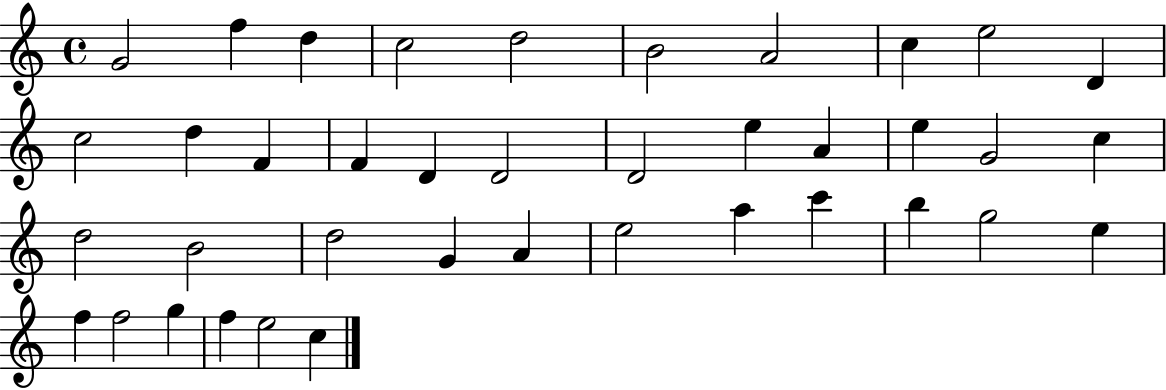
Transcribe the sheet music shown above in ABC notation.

X:1
T:
M:C
L:1/8
K:C
G4 f2 d2 | c4 d4 | B4 A4 | c2 e4 D2 |
c4 d2 F2 | F2 D2 D4 | D4 e2 A2 | e2 G4 c2 |
d4 B4 | d4 G2 A2 | e4 a2 c'2 | b2 g4 e2 |
f2 f4 g2 | f2 e4 c2 |]